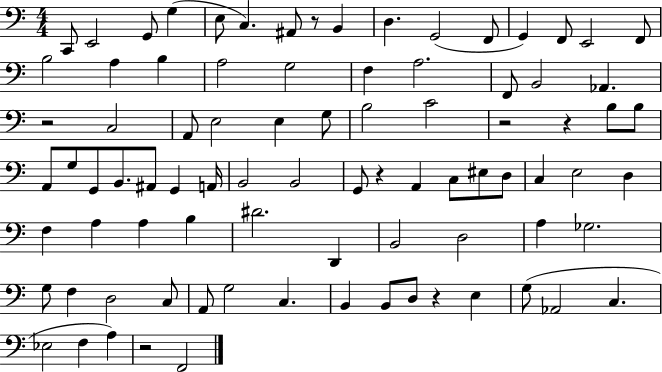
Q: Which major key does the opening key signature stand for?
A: C major